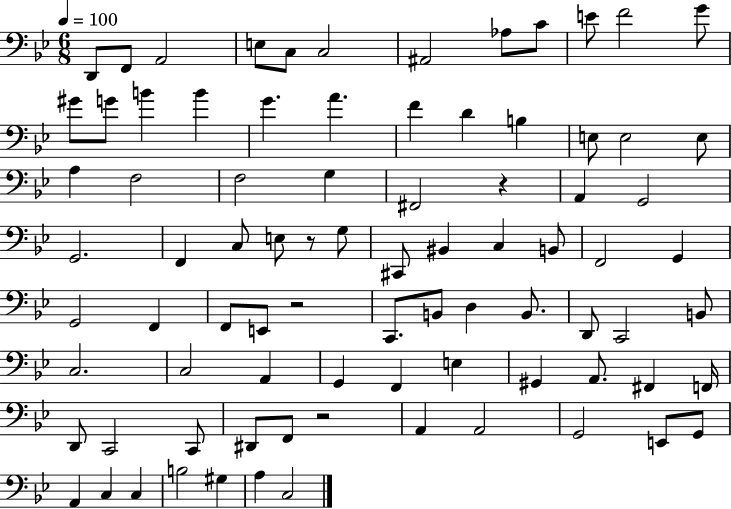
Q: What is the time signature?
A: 6/8